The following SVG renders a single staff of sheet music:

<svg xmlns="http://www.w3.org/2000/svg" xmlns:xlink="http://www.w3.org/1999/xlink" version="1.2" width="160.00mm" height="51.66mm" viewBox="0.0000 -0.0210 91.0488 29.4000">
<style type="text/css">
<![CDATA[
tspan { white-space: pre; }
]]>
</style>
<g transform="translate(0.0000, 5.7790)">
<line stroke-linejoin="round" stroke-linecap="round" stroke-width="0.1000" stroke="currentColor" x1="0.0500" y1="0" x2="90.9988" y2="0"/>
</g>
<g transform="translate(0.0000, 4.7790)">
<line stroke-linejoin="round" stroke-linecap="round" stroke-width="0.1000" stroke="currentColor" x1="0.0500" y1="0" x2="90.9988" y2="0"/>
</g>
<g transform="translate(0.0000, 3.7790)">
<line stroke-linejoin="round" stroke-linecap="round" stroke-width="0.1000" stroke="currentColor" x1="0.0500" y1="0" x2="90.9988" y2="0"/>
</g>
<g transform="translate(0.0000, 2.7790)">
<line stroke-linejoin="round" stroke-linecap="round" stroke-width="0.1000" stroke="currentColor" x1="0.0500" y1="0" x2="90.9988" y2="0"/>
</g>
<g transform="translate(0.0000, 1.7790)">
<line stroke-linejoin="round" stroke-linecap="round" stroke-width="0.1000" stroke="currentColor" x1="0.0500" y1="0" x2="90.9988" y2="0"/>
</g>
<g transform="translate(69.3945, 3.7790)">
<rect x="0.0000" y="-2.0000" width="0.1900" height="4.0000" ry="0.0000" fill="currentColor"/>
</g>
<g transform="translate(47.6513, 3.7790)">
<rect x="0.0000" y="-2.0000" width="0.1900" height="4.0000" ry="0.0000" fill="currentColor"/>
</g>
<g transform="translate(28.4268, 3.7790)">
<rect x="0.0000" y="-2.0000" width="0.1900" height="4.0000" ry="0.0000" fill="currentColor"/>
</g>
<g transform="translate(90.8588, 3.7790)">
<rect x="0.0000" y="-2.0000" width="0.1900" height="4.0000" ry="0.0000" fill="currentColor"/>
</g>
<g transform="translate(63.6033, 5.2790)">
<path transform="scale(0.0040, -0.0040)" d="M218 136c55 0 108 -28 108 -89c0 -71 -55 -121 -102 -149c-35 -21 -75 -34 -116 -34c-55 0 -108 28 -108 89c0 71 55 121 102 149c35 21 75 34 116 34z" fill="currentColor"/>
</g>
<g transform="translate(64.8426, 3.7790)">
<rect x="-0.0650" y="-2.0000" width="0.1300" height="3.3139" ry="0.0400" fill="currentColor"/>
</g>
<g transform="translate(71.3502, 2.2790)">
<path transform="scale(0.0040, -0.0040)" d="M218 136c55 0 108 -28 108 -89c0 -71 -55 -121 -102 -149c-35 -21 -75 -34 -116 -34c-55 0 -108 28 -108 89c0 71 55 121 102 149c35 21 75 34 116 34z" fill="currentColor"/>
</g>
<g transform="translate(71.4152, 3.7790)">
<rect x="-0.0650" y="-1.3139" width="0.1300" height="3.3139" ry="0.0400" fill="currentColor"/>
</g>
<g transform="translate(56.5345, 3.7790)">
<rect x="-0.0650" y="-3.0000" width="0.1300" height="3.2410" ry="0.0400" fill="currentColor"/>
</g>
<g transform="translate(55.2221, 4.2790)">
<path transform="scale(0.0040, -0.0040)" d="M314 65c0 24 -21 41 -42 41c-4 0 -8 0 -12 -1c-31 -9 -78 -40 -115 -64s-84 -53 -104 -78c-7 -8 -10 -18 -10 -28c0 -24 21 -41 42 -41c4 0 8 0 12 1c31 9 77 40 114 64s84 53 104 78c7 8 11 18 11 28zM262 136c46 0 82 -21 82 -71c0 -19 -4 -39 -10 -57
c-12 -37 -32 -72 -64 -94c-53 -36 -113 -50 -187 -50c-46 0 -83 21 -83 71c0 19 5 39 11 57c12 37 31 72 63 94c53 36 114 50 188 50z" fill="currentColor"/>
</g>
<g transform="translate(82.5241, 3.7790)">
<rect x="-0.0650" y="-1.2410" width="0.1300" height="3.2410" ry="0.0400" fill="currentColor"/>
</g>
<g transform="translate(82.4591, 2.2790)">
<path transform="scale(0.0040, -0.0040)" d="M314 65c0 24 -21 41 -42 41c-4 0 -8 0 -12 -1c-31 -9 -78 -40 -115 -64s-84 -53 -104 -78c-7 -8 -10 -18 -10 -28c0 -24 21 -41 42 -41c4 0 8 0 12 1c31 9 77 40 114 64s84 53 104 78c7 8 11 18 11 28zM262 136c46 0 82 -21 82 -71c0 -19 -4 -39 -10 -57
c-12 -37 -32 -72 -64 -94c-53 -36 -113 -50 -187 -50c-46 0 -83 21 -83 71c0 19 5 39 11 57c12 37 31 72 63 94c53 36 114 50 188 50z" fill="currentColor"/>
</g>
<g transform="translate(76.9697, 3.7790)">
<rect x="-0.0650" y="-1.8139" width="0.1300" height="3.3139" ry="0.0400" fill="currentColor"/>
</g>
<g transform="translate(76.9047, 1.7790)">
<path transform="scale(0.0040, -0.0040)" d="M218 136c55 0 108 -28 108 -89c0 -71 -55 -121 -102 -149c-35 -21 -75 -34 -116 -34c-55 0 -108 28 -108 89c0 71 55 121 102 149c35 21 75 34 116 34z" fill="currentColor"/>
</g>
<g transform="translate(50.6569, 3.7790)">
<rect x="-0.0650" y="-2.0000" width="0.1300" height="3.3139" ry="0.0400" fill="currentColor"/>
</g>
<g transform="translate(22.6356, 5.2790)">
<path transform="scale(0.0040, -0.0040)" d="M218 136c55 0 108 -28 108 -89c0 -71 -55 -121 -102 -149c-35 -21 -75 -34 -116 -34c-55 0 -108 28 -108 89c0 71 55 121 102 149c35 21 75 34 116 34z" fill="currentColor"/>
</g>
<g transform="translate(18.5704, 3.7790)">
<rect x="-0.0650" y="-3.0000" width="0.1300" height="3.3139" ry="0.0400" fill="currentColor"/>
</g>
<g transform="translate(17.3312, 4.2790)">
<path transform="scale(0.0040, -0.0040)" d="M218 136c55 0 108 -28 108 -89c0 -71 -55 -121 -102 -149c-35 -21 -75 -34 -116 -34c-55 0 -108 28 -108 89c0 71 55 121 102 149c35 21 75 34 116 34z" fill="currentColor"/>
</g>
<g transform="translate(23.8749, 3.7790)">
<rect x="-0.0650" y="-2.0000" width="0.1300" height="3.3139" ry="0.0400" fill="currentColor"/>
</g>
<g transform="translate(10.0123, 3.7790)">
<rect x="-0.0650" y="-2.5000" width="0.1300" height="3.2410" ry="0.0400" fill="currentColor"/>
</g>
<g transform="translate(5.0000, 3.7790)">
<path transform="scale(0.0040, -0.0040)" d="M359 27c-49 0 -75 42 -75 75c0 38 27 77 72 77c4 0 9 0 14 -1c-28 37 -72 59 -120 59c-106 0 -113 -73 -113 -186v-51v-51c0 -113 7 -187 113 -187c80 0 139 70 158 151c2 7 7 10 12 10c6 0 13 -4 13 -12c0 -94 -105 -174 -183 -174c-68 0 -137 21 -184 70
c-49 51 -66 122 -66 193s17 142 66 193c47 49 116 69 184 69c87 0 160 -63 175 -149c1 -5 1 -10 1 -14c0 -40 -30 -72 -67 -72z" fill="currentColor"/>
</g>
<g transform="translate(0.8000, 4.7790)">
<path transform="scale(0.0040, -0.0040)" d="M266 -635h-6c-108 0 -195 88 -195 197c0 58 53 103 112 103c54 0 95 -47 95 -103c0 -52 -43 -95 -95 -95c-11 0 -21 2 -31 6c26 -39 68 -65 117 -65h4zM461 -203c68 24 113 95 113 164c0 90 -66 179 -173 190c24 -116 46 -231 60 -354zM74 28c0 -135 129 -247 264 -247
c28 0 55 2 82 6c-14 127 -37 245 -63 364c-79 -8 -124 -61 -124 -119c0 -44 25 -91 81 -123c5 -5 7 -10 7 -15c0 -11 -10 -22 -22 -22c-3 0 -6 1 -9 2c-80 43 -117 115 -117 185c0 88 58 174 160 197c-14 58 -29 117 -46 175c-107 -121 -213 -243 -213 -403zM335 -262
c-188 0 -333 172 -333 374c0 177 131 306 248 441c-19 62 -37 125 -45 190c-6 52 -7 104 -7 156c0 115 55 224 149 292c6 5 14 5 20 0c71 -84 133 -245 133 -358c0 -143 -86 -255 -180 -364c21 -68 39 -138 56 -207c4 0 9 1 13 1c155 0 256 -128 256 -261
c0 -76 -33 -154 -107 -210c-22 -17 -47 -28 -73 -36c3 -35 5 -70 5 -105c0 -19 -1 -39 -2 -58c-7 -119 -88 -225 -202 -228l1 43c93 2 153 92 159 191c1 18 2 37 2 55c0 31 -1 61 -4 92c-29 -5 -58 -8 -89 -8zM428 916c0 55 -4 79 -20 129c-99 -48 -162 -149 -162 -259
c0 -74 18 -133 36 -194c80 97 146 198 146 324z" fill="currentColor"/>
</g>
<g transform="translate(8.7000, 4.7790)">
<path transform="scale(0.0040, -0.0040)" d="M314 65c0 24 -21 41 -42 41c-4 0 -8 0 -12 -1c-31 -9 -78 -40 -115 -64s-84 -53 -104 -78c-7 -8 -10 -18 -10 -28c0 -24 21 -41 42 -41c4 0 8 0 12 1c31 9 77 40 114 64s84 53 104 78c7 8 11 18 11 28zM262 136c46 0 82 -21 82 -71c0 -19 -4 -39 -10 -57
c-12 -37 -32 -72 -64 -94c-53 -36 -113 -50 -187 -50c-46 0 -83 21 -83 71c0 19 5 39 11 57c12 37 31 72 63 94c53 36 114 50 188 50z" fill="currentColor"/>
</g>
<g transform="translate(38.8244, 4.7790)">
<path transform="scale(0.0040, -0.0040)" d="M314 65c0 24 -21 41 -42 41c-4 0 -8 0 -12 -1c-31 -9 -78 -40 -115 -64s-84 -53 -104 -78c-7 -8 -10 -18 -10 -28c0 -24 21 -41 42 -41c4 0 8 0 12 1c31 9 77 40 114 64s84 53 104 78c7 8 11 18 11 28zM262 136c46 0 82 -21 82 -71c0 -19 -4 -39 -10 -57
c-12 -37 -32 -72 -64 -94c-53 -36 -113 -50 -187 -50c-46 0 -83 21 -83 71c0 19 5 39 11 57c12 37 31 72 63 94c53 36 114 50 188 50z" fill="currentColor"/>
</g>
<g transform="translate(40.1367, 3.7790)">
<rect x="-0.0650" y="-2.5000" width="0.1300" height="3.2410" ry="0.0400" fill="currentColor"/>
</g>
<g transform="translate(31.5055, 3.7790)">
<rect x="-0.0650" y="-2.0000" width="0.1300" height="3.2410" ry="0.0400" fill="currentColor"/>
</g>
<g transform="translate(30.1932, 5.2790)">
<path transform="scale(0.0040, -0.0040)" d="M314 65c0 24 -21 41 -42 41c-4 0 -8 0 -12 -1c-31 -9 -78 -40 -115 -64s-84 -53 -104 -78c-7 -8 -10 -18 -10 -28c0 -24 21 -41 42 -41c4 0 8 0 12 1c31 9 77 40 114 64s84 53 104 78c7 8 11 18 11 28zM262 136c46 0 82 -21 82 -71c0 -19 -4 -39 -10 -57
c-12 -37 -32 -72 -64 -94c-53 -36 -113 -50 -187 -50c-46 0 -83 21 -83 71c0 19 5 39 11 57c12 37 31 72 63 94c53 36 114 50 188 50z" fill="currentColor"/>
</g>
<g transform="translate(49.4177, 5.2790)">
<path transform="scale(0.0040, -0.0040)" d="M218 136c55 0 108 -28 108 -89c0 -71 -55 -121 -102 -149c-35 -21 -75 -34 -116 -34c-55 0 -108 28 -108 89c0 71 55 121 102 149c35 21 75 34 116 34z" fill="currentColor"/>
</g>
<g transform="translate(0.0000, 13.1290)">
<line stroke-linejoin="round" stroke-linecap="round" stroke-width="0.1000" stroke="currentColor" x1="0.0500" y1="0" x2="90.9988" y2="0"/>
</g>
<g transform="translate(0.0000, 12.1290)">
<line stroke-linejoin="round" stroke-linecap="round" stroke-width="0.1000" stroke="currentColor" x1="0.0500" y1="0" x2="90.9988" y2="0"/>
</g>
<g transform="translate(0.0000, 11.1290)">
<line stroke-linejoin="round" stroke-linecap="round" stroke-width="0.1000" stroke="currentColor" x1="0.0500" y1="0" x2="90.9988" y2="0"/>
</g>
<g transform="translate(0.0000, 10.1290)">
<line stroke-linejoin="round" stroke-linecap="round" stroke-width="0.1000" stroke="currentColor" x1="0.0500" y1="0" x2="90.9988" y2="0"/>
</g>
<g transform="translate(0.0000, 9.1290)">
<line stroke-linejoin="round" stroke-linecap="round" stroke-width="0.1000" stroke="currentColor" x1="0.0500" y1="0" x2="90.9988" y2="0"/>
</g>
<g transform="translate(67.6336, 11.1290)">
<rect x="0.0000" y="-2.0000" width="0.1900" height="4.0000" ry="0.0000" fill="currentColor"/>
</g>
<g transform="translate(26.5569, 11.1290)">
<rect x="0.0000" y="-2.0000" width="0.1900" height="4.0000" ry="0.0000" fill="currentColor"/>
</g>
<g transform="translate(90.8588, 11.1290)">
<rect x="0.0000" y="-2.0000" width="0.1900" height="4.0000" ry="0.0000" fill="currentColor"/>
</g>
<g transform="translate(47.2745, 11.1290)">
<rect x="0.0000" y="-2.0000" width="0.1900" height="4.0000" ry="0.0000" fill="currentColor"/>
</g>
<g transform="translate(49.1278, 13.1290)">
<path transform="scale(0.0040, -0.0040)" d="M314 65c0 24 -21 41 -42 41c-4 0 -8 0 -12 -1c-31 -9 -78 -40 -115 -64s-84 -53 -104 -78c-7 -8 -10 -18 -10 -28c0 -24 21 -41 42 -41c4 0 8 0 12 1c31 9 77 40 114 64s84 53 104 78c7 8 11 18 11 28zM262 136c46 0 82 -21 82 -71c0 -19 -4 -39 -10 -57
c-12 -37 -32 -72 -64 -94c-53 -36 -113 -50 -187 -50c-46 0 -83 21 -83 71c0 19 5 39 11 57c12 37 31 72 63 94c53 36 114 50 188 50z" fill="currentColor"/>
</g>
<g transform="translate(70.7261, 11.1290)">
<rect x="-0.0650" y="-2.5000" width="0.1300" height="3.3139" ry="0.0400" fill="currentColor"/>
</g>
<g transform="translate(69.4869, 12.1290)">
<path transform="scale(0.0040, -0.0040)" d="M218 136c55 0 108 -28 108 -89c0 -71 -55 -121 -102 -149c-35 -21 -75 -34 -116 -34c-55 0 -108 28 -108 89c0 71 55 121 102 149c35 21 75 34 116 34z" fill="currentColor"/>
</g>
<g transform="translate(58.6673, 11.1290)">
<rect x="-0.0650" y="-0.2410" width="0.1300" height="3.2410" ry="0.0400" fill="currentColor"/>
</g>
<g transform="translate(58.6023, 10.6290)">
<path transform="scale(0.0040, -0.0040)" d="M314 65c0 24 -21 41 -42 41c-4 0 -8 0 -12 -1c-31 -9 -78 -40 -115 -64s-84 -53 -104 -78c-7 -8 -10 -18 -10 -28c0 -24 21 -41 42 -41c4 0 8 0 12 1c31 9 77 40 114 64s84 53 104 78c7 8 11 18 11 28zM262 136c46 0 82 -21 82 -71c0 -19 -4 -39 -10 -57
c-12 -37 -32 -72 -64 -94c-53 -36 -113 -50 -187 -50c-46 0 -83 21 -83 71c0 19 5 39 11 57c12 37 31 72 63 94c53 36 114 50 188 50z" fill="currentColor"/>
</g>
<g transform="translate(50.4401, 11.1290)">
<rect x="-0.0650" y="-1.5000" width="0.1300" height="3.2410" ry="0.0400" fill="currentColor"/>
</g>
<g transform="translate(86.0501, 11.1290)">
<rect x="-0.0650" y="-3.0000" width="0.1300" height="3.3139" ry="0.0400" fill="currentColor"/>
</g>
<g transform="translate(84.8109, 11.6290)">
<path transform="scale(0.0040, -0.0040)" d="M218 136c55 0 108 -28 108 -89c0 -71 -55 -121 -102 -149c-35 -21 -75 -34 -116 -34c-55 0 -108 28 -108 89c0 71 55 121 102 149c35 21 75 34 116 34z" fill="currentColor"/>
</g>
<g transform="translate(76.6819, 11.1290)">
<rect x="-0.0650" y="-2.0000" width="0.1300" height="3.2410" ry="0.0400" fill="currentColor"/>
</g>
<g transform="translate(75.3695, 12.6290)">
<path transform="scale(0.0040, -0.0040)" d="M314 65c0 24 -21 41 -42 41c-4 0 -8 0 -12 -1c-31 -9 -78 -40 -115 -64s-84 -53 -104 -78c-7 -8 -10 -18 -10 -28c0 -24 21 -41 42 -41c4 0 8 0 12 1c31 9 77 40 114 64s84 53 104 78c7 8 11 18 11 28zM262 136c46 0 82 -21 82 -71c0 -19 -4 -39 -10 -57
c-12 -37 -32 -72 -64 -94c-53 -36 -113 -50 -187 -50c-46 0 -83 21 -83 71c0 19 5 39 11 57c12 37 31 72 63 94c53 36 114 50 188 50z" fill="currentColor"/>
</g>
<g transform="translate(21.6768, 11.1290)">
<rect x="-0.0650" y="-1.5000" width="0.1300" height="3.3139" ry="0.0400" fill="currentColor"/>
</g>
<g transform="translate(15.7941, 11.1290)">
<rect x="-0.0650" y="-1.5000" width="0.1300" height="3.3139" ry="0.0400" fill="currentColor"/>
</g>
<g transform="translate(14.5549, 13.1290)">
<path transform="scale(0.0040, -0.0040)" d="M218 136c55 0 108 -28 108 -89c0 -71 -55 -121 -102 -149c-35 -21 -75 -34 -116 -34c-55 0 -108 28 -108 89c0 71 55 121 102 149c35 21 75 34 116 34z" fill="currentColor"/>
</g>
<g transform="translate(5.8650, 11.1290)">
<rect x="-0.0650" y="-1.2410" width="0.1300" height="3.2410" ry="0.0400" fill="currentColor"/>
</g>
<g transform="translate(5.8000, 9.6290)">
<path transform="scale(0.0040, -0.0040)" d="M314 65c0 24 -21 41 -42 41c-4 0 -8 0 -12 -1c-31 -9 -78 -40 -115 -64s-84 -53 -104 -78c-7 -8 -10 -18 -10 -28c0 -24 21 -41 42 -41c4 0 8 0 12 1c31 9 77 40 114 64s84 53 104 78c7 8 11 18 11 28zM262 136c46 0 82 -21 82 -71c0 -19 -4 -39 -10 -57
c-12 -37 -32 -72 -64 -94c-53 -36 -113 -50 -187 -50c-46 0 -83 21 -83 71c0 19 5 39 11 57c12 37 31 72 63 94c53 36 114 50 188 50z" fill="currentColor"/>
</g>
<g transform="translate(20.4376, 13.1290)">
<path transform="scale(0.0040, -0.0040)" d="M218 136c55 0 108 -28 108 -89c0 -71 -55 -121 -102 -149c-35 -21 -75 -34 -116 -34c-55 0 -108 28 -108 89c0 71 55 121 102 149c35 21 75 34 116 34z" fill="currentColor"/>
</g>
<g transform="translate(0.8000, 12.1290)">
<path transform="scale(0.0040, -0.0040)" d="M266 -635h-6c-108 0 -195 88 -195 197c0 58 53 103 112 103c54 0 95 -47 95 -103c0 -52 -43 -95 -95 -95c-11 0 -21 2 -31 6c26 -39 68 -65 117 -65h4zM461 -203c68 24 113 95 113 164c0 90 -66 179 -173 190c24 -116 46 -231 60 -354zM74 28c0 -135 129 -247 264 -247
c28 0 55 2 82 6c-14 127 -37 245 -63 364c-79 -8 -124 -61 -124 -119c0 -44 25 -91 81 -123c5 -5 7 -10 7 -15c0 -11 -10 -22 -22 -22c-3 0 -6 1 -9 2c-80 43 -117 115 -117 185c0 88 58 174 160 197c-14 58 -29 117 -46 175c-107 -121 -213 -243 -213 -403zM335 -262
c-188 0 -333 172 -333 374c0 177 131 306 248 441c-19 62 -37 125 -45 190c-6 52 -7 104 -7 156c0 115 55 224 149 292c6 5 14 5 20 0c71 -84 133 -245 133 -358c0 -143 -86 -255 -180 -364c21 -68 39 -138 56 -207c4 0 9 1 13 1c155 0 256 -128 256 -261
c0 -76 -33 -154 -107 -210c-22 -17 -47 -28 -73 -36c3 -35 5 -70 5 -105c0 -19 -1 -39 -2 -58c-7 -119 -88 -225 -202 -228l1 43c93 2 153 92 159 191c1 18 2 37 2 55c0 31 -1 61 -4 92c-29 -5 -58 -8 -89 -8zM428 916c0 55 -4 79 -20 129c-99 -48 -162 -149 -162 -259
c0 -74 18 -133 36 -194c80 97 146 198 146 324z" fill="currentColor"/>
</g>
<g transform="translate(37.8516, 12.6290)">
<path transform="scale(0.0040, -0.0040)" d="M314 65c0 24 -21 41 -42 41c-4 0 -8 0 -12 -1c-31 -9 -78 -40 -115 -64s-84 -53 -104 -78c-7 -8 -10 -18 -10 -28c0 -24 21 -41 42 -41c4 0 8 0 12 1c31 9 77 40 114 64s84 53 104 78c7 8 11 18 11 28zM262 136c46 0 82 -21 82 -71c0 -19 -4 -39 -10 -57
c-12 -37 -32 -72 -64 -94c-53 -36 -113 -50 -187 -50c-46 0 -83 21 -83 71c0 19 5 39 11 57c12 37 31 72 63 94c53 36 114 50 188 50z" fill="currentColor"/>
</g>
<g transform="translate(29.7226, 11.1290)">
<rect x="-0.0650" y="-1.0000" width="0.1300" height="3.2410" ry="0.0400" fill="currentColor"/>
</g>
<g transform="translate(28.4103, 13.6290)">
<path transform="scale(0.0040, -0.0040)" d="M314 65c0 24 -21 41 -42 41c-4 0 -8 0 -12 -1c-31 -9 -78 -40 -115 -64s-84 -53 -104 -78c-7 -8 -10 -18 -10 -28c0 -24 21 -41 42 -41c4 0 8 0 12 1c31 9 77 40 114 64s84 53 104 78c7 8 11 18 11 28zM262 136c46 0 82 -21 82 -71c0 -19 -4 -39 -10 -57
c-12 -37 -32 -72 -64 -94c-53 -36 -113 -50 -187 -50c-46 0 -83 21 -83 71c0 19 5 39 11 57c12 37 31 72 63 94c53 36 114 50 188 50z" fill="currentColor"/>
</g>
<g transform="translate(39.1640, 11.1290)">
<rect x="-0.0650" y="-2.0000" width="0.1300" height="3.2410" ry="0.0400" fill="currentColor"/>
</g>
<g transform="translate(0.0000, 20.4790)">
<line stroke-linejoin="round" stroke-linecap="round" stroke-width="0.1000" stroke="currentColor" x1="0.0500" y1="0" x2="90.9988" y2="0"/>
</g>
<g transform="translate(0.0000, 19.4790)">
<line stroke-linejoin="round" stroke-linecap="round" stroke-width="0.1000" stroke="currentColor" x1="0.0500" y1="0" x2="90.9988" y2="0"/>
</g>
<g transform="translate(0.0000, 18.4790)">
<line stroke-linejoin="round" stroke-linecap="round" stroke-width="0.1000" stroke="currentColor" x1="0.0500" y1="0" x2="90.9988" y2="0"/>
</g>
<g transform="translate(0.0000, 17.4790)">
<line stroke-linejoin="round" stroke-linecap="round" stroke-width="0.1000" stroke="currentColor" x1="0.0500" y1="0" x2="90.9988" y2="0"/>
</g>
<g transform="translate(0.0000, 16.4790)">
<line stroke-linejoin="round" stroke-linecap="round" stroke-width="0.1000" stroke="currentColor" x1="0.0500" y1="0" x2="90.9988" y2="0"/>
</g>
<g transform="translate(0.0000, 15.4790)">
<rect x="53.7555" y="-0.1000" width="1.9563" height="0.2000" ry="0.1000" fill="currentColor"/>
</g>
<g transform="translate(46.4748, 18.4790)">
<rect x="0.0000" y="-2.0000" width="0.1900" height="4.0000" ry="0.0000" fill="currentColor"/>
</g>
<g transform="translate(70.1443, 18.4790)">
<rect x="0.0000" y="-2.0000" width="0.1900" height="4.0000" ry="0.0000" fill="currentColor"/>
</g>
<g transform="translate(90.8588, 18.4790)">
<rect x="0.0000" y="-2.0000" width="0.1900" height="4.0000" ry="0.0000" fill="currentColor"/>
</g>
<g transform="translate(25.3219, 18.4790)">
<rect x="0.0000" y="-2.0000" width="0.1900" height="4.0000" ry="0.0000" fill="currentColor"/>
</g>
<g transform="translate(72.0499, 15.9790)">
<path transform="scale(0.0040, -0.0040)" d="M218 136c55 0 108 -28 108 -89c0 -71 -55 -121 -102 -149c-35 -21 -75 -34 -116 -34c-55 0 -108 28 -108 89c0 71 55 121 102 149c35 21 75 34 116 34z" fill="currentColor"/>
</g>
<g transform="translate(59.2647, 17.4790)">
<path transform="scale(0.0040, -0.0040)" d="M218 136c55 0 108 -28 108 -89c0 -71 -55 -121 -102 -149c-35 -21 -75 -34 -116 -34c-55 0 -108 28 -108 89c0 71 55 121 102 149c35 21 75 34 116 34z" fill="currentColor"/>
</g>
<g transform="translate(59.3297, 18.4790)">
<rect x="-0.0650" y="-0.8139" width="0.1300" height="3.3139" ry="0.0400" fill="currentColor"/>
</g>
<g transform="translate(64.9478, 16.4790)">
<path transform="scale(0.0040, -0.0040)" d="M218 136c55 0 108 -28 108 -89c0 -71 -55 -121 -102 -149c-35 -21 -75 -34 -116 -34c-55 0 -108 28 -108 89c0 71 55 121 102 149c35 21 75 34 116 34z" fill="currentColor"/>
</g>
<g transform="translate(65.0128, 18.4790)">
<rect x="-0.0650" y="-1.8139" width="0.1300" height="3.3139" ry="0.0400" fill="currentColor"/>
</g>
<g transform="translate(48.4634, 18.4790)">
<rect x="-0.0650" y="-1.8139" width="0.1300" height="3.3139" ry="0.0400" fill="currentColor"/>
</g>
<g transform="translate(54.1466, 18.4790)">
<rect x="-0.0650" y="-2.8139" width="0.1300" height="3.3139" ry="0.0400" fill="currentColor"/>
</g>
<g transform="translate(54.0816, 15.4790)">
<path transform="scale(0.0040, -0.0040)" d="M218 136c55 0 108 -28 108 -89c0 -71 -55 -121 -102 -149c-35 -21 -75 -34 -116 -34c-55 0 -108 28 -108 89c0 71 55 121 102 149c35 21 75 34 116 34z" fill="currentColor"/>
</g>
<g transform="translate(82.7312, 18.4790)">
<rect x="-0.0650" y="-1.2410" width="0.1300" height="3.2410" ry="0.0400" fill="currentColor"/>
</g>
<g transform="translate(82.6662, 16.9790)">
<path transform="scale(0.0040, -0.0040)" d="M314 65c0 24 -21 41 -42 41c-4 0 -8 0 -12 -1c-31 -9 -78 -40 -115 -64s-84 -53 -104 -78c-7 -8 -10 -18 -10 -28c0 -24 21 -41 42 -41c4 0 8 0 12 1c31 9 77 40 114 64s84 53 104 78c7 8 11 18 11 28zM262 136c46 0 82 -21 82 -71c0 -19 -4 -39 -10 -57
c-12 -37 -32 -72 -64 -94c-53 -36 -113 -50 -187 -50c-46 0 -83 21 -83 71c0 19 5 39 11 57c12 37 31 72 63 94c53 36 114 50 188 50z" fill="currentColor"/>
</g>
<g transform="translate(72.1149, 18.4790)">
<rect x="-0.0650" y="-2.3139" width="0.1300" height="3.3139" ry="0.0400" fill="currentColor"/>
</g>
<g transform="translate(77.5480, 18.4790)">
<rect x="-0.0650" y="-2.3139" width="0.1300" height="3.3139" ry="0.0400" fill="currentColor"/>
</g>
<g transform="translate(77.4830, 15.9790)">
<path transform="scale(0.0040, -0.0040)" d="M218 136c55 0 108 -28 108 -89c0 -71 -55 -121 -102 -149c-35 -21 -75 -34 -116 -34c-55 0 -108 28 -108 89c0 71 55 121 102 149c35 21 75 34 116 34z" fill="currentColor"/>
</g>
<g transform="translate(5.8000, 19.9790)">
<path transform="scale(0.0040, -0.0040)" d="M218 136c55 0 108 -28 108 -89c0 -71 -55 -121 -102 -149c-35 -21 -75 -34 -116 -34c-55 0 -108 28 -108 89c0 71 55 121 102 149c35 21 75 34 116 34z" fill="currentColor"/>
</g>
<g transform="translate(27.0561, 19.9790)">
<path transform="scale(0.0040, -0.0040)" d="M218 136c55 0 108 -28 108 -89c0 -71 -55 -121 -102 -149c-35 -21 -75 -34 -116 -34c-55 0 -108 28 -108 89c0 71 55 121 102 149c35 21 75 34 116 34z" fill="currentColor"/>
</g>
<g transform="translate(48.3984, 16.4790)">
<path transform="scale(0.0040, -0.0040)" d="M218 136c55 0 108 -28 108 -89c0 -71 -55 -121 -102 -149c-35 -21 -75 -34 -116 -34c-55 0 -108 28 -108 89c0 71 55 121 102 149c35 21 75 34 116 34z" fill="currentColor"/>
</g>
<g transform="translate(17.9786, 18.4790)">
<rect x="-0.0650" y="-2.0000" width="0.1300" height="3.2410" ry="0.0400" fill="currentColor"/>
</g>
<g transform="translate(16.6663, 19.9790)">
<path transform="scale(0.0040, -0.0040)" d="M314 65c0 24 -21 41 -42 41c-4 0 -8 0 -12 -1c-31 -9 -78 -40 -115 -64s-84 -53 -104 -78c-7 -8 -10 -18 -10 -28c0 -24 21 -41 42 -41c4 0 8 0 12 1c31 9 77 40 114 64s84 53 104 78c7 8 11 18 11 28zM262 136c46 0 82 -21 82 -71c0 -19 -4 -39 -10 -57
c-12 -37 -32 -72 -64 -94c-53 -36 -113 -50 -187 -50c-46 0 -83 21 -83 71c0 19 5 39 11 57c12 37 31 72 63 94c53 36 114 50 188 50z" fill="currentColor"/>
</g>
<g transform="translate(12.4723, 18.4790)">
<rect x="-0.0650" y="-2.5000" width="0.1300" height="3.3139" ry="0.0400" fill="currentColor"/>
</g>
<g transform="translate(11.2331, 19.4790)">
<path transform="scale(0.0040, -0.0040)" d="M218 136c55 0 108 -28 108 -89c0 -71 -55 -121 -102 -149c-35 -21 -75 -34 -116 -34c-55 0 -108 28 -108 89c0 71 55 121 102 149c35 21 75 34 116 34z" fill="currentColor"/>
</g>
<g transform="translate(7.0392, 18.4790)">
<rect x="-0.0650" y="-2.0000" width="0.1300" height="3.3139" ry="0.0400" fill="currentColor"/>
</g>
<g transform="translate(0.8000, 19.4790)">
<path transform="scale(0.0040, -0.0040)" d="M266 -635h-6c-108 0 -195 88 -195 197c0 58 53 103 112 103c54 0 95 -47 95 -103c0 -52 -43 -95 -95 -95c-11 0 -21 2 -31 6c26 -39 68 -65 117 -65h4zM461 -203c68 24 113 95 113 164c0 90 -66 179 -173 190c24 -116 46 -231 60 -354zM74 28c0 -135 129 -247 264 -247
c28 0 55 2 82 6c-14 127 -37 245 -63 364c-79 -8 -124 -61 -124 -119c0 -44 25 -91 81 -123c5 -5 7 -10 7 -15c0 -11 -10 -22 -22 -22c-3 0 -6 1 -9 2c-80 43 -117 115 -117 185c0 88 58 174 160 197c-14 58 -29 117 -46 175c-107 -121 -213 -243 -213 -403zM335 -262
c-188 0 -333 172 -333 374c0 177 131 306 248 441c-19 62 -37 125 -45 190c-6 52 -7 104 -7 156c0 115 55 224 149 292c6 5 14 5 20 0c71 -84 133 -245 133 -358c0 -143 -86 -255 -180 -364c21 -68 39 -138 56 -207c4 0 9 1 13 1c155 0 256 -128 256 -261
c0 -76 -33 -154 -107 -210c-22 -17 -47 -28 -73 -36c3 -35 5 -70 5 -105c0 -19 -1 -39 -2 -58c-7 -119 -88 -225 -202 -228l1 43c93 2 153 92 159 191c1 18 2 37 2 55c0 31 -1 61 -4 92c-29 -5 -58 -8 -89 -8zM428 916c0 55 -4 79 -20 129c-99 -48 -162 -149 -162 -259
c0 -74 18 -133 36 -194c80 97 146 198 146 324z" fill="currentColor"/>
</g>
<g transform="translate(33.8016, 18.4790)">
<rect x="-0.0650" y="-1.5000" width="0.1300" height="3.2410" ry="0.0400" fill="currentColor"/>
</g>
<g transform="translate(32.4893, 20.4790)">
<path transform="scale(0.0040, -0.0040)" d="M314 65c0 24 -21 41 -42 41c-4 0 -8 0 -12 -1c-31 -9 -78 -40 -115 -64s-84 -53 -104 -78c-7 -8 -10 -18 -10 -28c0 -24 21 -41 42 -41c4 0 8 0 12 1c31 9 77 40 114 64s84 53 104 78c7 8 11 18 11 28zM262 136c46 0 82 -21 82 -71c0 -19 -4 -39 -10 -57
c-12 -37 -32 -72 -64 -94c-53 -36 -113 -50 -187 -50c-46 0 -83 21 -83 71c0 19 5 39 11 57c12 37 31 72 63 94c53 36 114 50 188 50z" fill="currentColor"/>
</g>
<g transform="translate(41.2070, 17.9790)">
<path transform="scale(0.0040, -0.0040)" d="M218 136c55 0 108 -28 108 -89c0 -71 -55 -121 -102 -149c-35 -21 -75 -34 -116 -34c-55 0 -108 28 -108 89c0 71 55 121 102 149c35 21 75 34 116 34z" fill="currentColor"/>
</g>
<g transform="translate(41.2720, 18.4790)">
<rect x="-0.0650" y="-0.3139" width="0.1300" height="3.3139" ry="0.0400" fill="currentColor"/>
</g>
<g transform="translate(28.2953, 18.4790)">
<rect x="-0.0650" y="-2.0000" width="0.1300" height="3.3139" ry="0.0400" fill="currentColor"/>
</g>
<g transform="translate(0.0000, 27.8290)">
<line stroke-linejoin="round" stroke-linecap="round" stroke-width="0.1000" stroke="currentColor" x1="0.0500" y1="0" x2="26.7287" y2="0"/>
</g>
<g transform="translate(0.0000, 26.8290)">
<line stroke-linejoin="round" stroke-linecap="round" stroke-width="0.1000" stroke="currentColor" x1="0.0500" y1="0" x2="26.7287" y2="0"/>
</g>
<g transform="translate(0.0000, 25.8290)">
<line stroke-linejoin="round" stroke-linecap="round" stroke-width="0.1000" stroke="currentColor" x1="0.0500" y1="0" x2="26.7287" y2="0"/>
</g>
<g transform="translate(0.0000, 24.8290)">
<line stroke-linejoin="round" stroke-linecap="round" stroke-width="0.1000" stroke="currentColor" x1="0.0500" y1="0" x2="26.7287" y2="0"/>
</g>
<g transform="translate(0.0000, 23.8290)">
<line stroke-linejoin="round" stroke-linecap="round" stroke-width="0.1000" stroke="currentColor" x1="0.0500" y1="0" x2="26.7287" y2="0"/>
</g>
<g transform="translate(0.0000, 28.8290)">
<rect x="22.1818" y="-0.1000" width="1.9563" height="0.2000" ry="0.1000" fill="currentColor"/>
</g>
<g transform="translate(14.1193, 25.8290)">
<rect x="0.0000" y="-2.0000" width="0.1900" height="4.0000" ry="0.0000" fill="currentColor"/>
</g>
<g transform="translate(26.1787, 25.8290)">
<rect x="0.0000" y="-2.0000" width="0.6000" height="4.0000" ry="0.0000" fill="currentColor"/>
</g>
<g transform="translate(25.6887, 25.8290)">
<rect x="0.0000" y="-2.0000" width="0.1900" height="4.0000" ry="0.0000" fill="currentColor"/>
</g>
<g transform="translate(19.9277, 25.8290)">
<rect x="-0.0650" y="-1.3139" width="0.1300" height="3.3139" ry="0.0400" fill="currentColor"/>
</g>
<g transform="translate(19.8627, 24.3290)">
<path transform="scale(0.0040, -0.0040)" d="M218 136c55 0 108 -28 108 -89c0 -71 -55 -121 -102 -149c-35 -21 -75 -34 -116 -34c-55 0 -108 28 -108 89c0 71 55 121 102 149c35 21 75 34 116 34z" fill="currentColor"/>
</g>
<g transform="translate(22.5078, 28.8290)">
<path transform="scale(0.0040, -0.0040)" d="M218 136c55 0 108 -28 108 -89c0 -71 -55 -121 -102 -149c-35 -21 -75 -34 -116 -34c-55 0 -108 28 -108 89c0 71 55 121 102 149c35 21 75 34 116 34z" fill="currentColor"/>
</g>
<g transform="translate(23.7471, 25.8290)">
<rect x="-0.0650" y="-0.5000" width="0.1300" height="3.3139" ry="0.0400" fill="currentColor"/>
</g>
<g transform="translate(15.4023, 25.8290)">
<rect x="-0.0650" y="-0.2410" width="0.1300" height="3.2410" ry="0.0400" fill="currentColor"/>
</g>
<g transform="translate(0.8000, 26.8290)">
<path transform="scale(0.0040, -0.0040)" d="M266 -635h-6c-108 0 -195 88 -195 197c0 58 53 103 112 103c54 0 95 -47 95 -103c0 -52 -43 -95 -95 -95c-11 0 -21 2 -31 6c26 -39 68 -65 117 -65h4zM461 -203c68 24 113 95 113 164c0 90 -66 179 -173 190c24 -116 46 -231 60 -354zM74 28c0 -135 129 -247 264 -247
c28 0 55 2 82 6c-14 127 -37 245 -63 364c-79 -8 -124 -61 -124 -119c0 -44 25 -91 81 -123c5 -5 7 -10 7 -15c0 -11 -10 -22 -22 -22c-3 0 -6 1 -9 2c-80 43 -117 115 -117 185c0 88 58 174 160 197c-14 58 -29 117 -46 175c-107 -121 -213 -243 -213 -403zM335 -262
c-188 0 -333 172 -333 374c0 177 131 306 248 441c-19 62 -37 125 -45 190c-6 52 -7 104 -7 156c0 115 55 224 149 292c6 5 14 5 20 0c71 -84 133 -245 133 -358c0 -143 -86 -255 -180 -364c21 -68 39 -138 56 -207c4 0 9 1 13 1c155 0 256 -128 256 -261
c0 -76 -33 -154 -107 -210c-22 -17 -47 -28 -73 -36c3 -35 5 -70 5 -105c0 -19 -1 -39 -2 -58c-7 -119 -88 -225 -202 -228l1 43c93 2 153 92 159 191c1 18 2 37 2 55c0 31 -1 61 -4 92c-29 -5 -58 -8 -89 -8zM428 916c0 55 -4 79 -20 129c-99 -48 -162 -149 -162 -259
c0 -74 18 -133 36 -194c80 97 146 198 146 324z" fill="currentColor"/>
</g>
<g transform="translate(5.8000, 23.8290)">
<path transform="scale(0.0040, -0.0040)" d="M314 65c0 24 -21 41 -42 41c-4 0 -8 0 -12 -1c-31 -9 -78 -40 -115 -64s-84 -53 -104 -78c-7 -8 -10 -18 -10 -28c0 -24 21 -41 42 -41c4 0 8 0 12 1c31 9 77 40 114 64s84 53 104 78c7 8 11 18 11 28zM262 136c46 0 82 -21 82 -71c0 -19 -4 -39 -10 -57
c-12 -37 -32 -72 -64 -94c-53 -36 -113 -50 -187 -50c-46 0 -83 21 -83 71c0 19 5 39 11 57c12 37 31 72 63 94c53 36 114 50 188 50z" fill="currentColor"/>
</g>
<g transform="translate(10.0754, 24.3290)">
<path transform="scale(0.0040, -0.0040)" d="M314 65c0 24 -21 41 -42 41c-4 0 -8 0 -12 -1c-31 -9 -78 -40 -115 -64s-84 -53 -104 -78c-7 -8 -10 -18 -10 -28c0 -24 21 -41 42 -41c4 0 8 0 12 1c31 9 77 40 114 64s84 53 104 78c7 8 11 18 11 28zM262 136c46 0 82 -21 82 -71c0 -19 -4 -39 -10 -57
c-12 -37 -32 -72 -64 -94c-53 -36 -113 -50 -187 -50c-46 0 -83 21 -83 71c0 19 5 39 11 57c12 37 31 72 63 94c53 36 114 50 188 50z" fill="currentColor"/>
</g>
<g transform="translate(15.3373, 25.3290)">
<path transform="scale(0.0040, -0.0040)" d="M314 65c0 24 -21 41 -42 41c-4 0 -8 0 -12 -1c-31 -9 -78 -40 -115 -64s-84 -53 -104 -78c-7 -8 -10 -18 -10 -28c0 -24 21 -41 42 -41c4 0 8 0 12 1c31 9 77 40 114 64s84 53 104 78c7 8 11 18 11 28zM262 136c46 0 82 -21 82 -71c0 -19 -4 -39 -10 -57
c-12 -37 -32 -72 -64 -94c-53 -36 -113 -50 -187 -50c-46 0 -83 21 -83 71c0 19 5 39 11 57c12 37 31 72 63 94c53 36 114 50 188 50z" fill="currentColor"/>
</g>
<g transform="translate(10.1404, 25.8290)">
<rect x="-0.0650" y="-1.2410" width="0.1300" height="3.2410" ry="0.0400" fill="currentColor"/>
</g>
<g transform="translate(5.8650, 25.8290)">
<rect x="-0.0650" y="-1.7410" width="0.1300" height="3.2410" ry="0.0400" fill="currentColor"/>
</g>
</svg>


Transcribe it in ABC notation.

X:1
T:
M:C
L:1/8
K:C
G4 A2 F2 | F4 G4 | F2 A4 F2 | e2 f2 e4 |
e4 E2 E2 | D4 F4 | E4 c4 | G2 F4 A2 |
F2 G2 F4 | F2 E4 c2 | f2 a2 d2 f2 | g2 g2 e4 |
f4 e4 | c4 e2 C2 |]